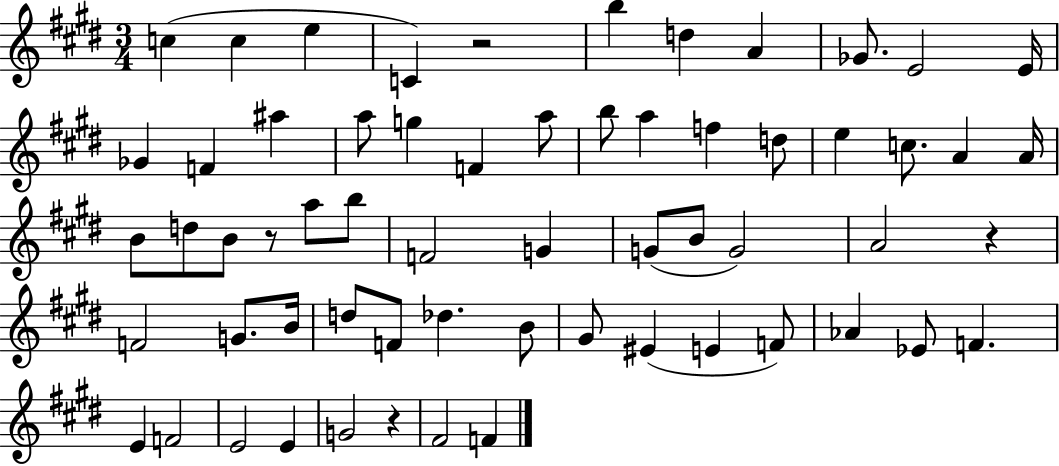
{
  \clef treble
  \numericTimeSignature
  \time 3/4
  \key e \major
  c''4( c''4 e''4 | c'4) r2 | b''4 d''4 a'4 | ges'8. e'2 e'16 | \break ges'4 f'4 ais''4 | a''8 g''4 f'4 a''8 | b''8 a''4 f''4 d''8 | e''4 c''8. a'4 a'16 | \break b'8 d''8 b'8 r8 a''8 b''8 | f'2 g'4 | g'8( b'8 g'2) | a'2 r4 | \break f'2 g'8. b'16 | d''8 f'8 des''4. b'8 | gis'8 eis'4( e'4 f'8) | aes'4 ees'8 f'4. | \break e'4 f'2 | e'2 e'4 | g'2 r4 | fis'2 f'4 | \break \bar "|."
}